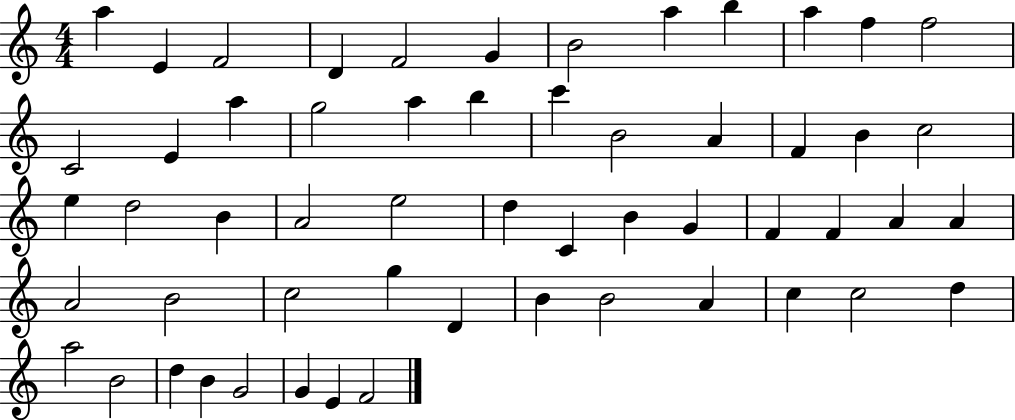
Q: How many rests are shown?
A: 0